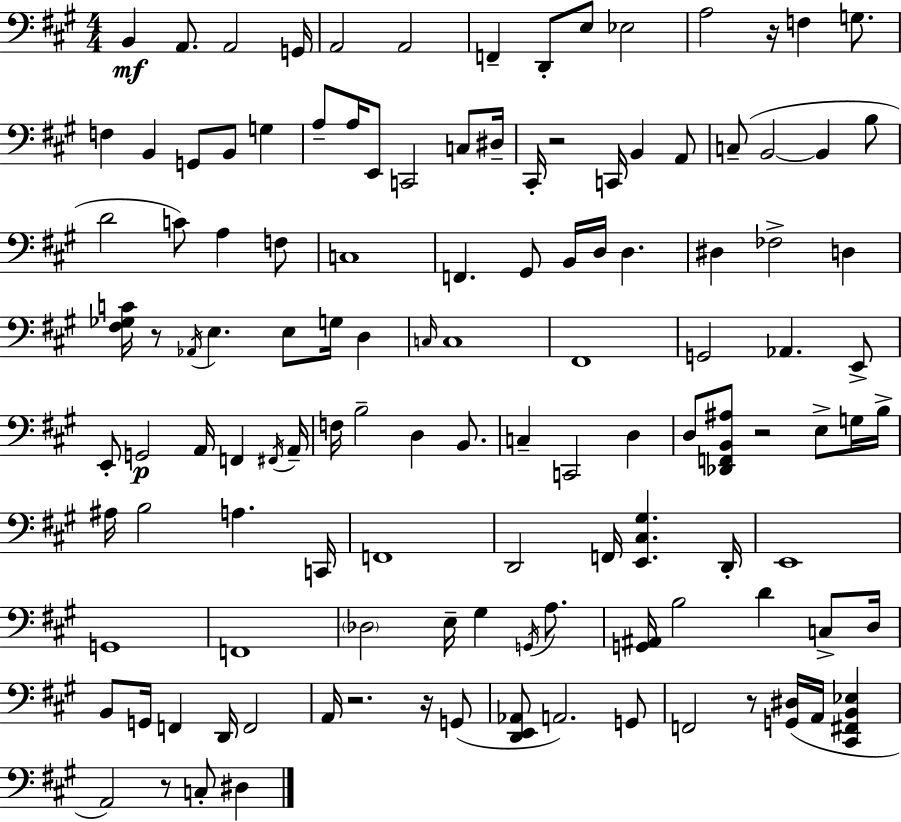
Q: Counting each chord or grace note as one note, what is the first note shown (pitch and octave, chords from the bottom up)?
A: B2